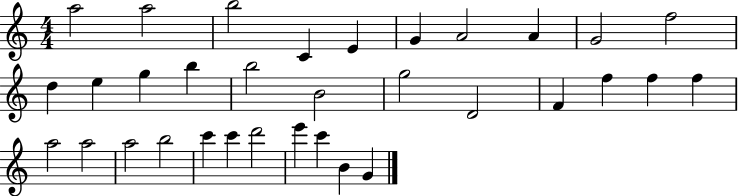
{
  \clef treble
  \numericTimeSignature
  \time 4/4
  \key c \major
  a''2 a''2 | b''2 c'4 e'4 | g'4 a'2 a'4 | g'2 f''2 | \break d''4 e''4 g''4 b''4 | b''2 b'2 | g''2 d'2 | f'4 f''4 f''4 f''4 | \break a''2 a''2 | a''2 b''2 | c'''4 c'''4 d'''2 | e'''4 c'''4 b'4 g'4 | \break \bar "|."
}